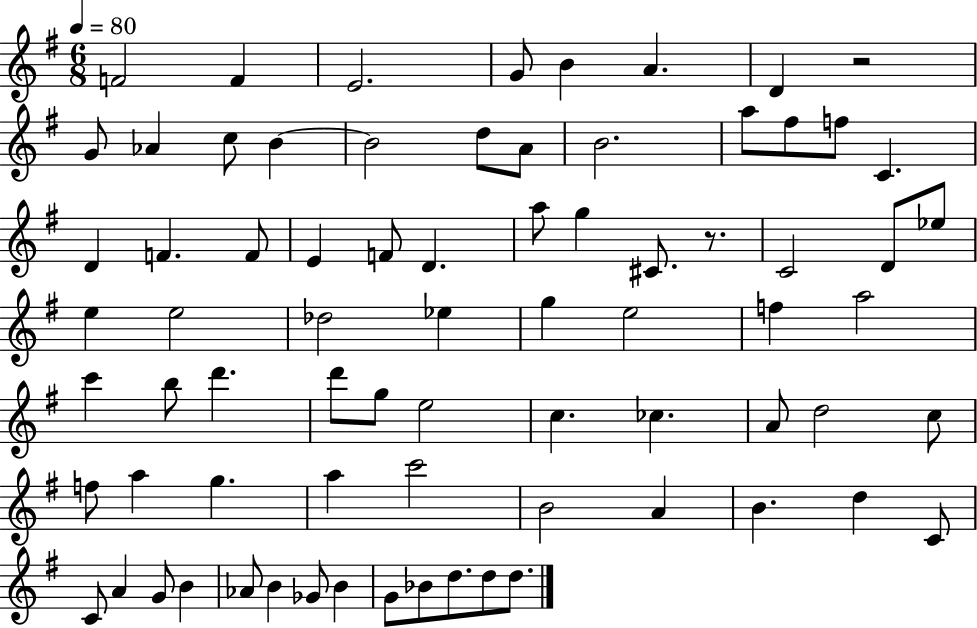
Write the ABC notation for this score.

X:1
T:
M:6/8
L:1/8
Q:1/4=80
K:G
=F4 =F2 | E6 | G B2 A3 | D2 z4 |
G _A2 c B2- | B4 d A | B6 | a f =f C3 |
D2 =F3 =F | E2 =F D3 | a g2 ^C3/2 z3/2 | C4 D _e |
e2 e4 | _d4 _e2 | g2 e4 | =f2 a4 |
c'2 b d'3 | d' g e4 | c3 _c3 | A d4 c |
=f a2 g3 | a2 c'4 | B4 A2 | B3 d2 C |
C A2 G B2 | _A B2 _G B2 | G _B d3/2 d d3/2 |]